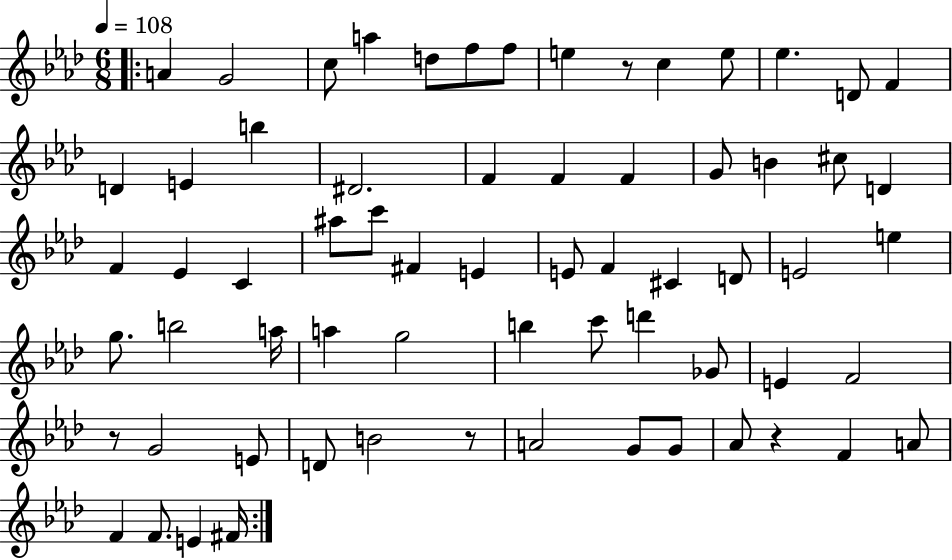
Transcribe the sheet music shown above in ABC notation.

X:1
T:
M:6/8
L:1/8
Q:1/4=108
K:Ab
|: =A2 G4 | c =a2 =d f f | =e2 z c2 =e | e3 =D F2 |
=D2 =E2 =b2 | ^D6 | F2 F2 F2 | G =B2 ^c =D2 |
F2 E2 C2 | ^a c' ^F2 =E2 | =E F2 ^C2 =D | =E4 =e2 |
g3/2 =b4 =a/2 | =a2 g4 | =b2 c' =d'2 _G | =E2 F4 |
z G4 =E | =D =B4 z | =A4 G G | A z2 F2 =A |
F2 F3/2 =E2 ^F/2 :|